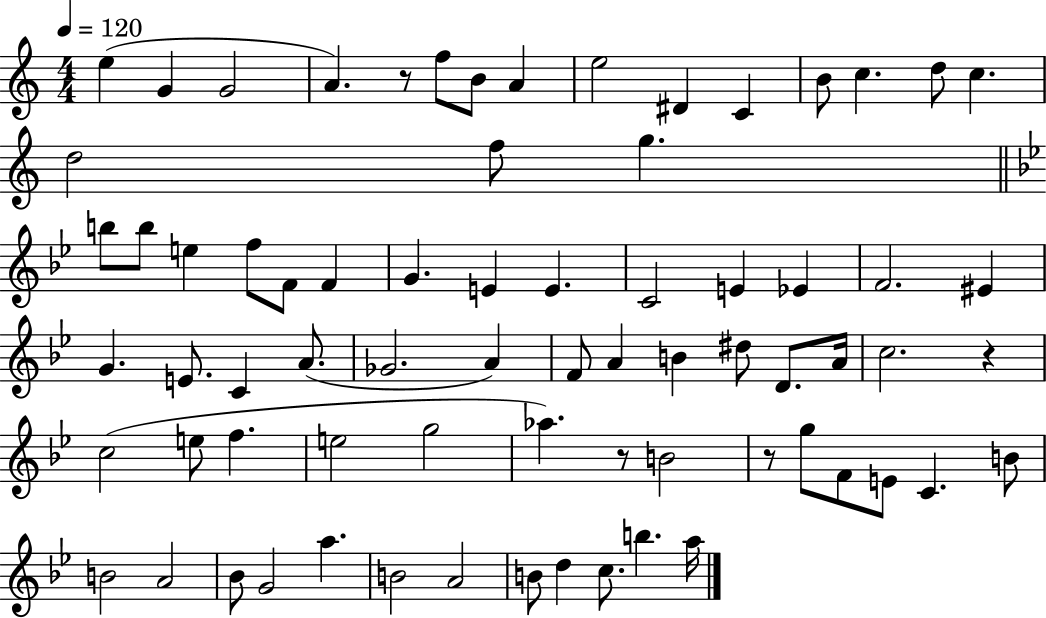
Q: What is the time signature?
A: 4/4